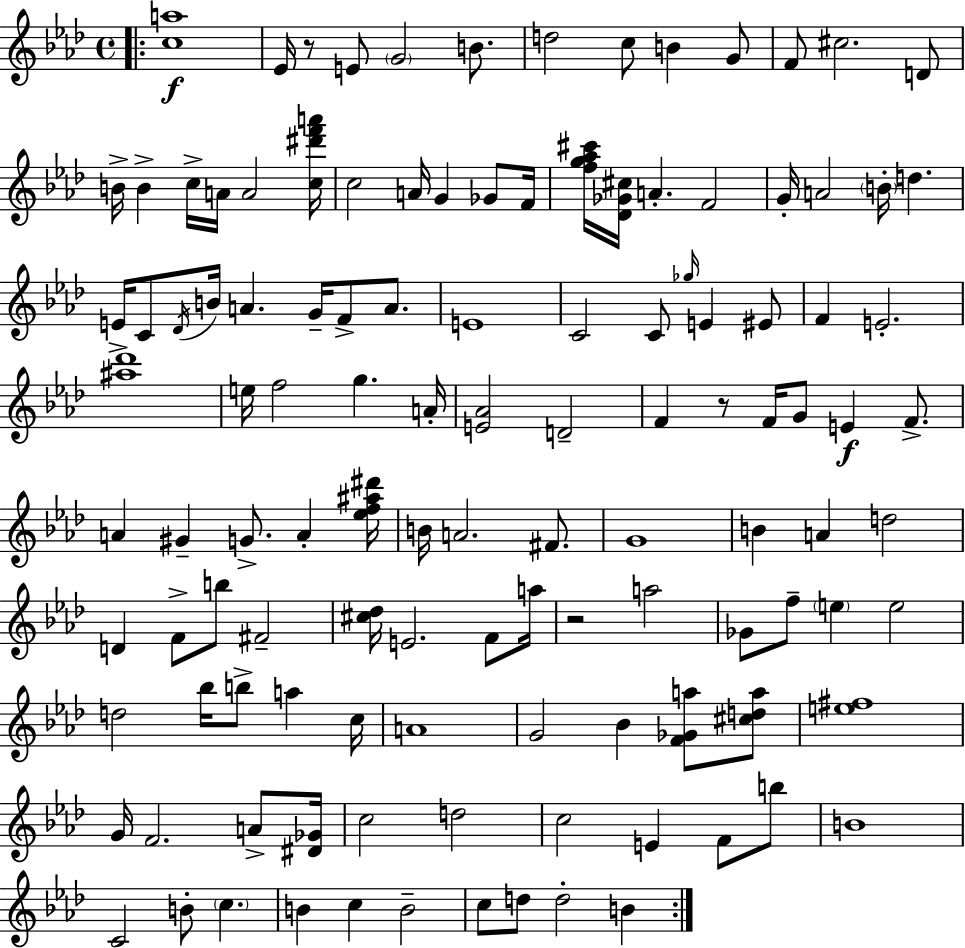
{
  \clef treble
  \time 4/4
  \defaultTimeSignature
  \key aes \major
  \repeat volta 2 { \bar ".|:" <c'' a''>1\f | ees'16 r8 e'8 \parenthesize g'2 b'8. | d''2 c''8 b'4 g'8 | f'8 cis''2. d'8 | \break b'16-> b'4-> c''16-> a'16 a'2 <c'' dis''' f''' a'''>16 | c''2 a'16 g'4 ges'8 f'16 | <f'' g'' aes'' cis'''>16 <des' ges' cis''>16 a'4.-. f'2 | g'16-. a'2 \parenthesize b'16-. d''4. | \break e'16-> c'8 \acciaccatura { des'16 } b'16 a'4. g'16-- f'8-> a'8. | e'1 | c'2 c'8 \grace { ges''16 } e'4 eis'8 | f'4 e'2.-. | \break <ais'' des'''>1 | e''16 f''2 g''4. a'16-. | <e' aes'>2 d'2-- | f'4 r8 f'16 g'8 e'4\f f'8.-> | \break a'4 gis'4-- g'8.-> a'4-. <ees'' f'' ais'' dis'''>16 | b'16 a'2. fis'8. | g'1 | b'4 a'4 d''2 | \break d'4 f'8-> b''8 fis'2-- | <cis'' des''>16 e'2. f'8 a''16 | r2 a''2 | ges'8 f''8-- \parenthesize e''4 e''2 | \break d''2 bes''16 b''8-> a''4 c''16 | a'1 | g'2 bes'4 <f' ges' a''>8 <cis'' d'' a''>8 | <e'' fis''>1 | \break g'16 f'2. a'8-> <dis' ges'>16 | c''2 d''2 | c''2 e'4 f'8 b''8 | b'1 | \break c'2 b'8-. \parenthesize c''4. | b'4 c''4 b'2-- | c''8 d''8 d''2-. b'4 | }
}